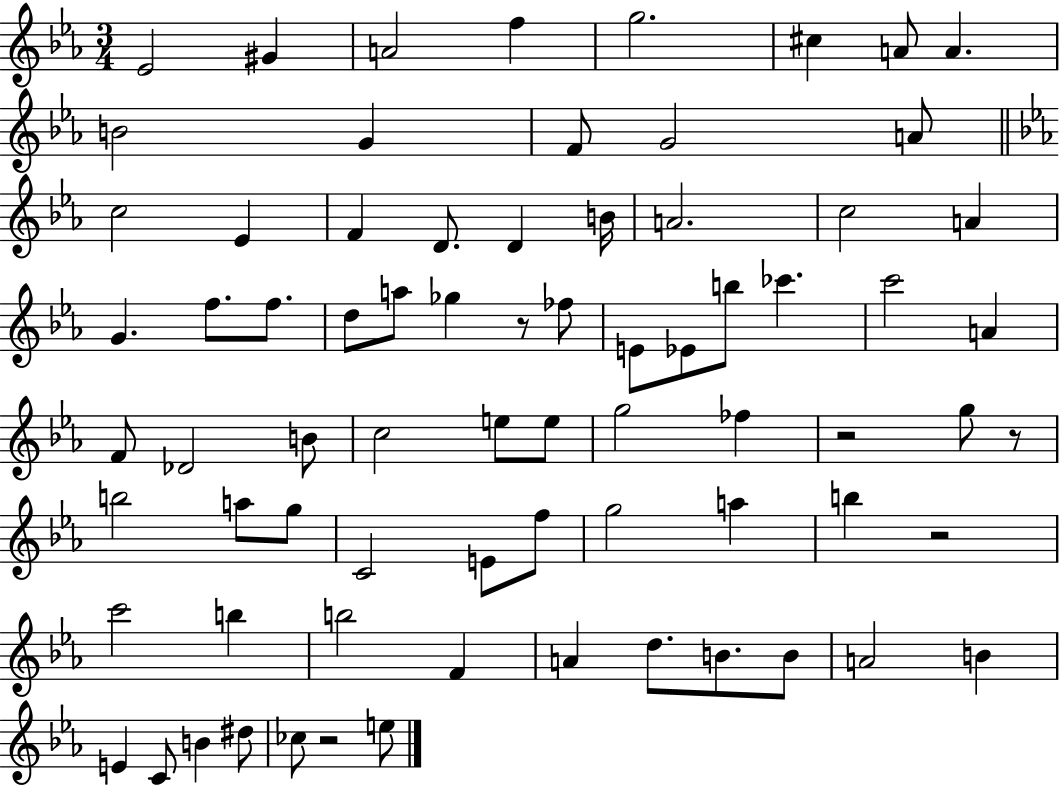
X:1
T:
M:3/4
L:1/8
K:Eb
E4 ^G2 | =A4 f2 | g6 | ^c2 =A =A3 |
=B4 G2 | F G4 =A ||
K:Eb
c4 E2 | F2 D3/2 D2 =B/2 | =A6 | c4 =A2 |
G3 f3/2 f3/2 | d =a _g2 z _f | =E _E =b _c'3 | c'4 =A2 |
F _D4 =B | c4 =e =e | g4 _f2 | z4 g z |
=b4 =a g | C4 =E f | g4 =a2 | =b2 z4 |
c'4 =b2 | =b4 F2 | =A2 d3/2 =B3/2 =B | =A4 =B2 |
=E2 C =B2 ^d | _c z4 =e |]